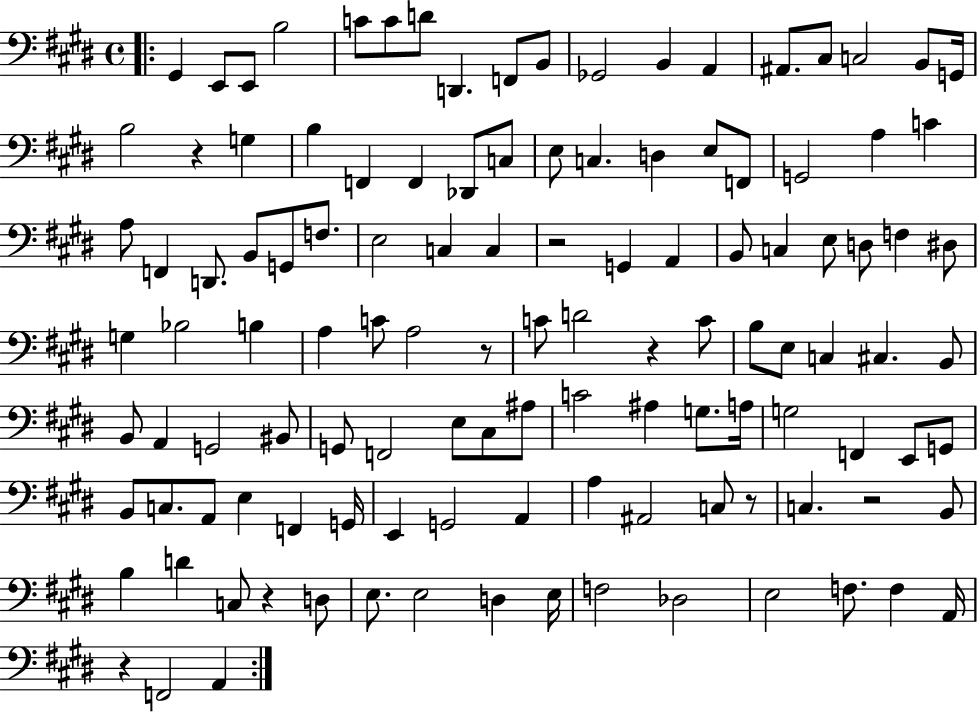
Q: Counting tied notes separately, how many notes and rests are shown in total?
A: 119